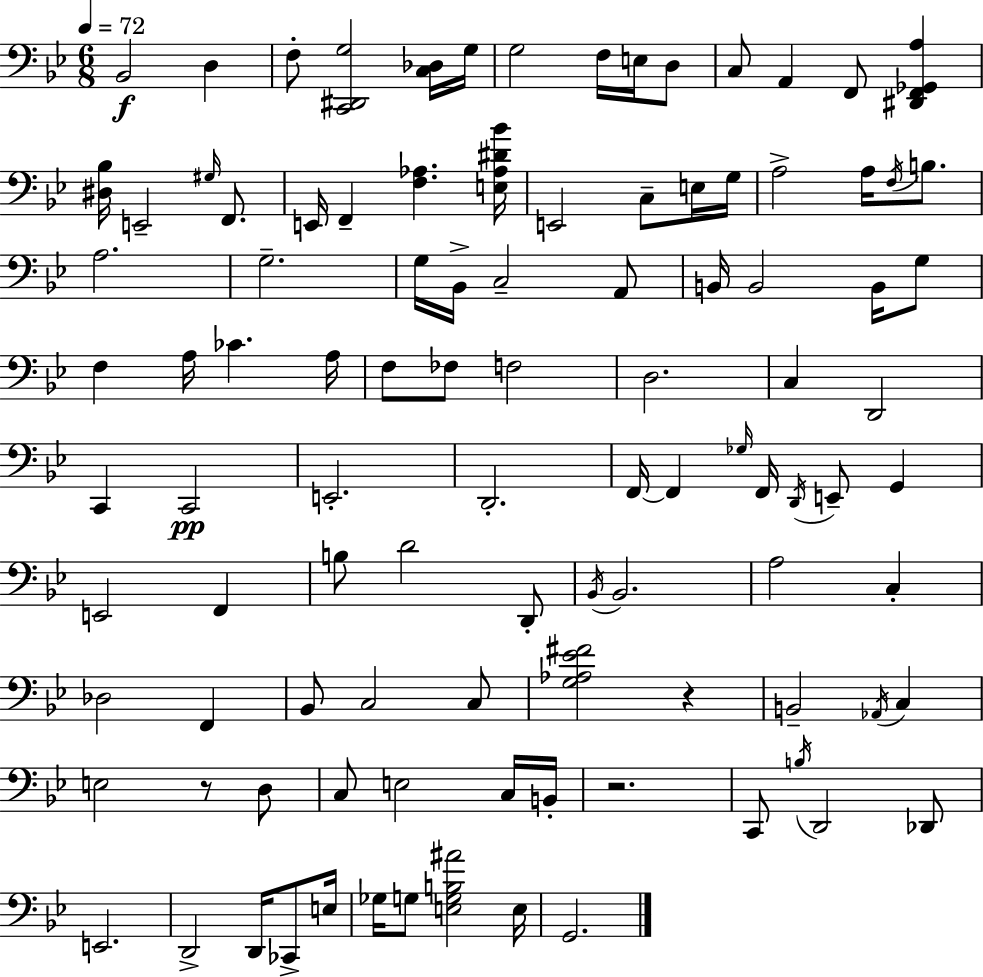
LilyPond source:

{
  \clef bass
  \numericTimeSignature
  \time 6/8
  \key g \minor
  \tempo 4 = 72
  bes,2\f d4 | f8-. <c, dis, g>2 <c des>16 g16 | g2 f16 e16 d8 | c8 a,4 f,8 <dis, f, ges, a>4 | \break <dis bes>16 e,2-- \grace { gis16 } f,8. | e,16 f,4-- <f aes>4. <e aes dis' bes'>16 | e,2 c8-- e16 g16 | a2-> a16 \acciaccatura { f16 } b8. | \break a2. | g2.-- | g16 bes,16-> c2-- a,8 | b,16 b,2 b,16 g8 | \break f4 a16 ces'4. a16 | f8 fes8 f2 | d2. | c4 d,2 | \break c,4 c,2\pp | e,2.-. | d,2.-. | f,16~ f,4 \grace { ges16 } f,16 \acciaccatura { d,16 } e,8-- g,4 | \break e,2 f,4 | b8 d'2 d,8-. | \acciaccatura { bes,16 } bes,2. | a2 c4-. | \break des2 f,4 | bes,8 c2 c8 | <g aes ees' fis'>2 r4 | b,2-- \acciaccatura { aes,16 } c4 | \break e2 r8 d8 | c8 e2 c16 b,16-. | r2. | c,8 \acciaccatura { b16 } d,2 des,8 | \break e,2. | d,2-> d,16 ces,8-> e16 | ges16 g8 <e g b ais'>2 e16 | g,2. | \break \bar "|."
}